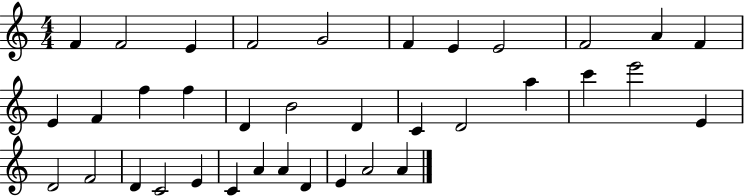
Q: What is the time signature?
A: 4/4